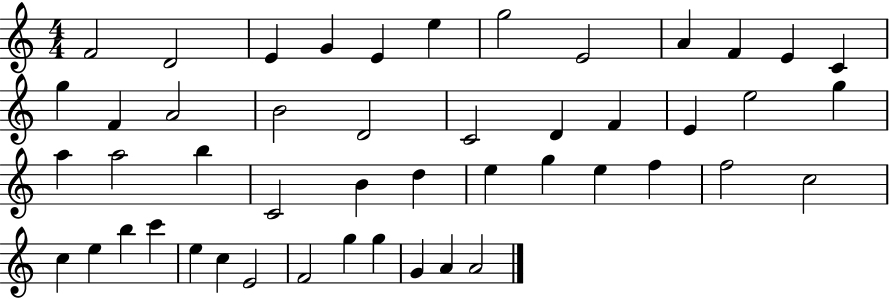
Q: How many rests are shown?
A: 0